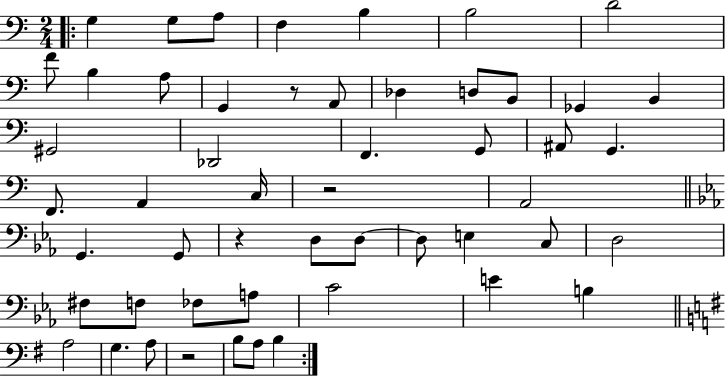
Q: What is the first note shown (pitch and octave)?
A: G3